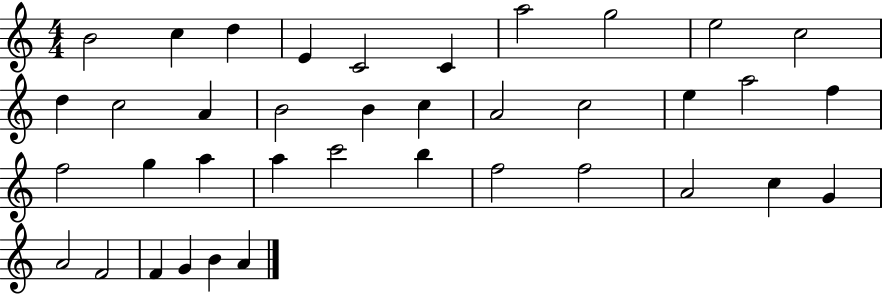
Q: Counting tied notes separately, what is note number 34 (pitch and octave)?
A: F4